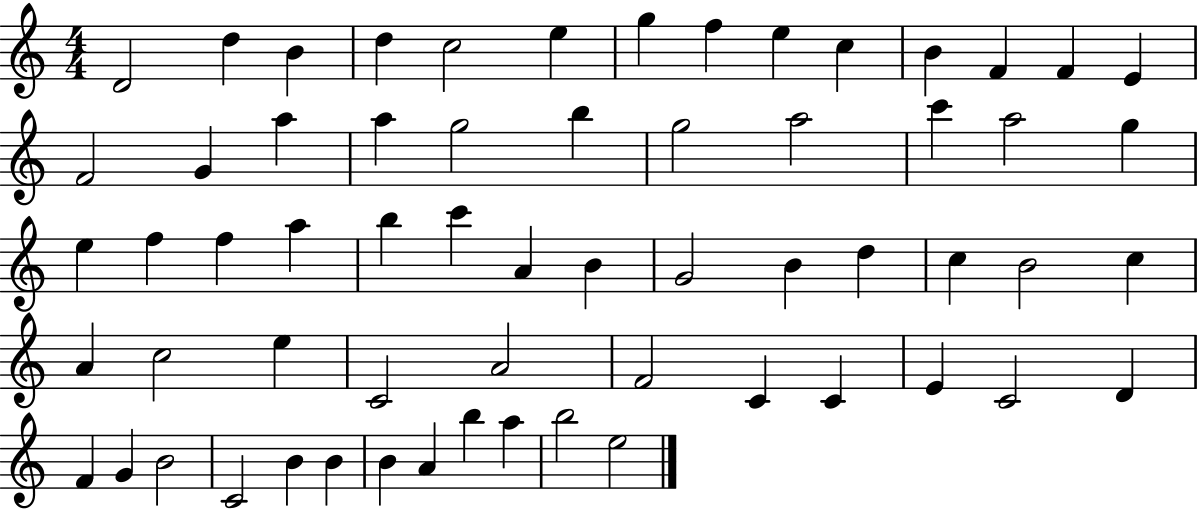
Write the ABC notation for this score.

X:1
T:
M:4/4
L:1/8
K:C
D4 d2 B2 | d2 c4 e2 | g2 f2 e2 c2 | B2 F2 F2 E2 |
F4 G2 a2 | a2 g4 b2 | g4 a4 | c'2 a4 g2 |
e2 f2 f2 a2 | b2 c'2 A2 B2 | G4 B2 d2 | c2 B4 c2 |
A2 c4 e2 | C4 A4 | F4 C2 C2 | E2 C4 D2 |
F2 G2 B4 | C4 B2 B2 | B2 A2 b2 a2 | b4 e4 |]